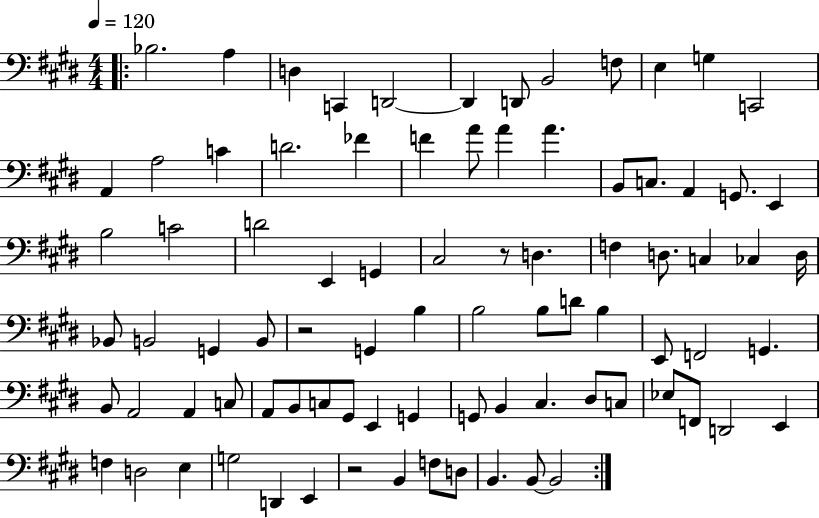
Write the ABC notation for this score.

X:1
T:
M:4/4
L:1/8
Q:1/4=120
K:E clef=bass
|: _B,6 A,2 | =D,2 =C,,2 =D,,4- | =D,,2 =D,, B,,4 =F, | E,2 =G,2 =C,,4 |
A,,2 A,4 =C2 | =D6 _F2 | =F2 A A2 A3 | B,, =C,3/2 A,,2 =G,,3/2 E,,2 |
B,4 =C4 | =D4 E,,2 =G,,2 | C,4 z =D,3 | =F,2 =D,3/2 =C,2 _C,2 =D,/2 |
_B,, =B,,4 =G,,2 =B,, | z4 =G,,2 B,2 | B,4 B, =D B,2 | E,, =F,,4 =G,,3 |
B,, A,,4 A,,2 =C, | A,, B,, =C, G,, E,,2 =G,,2 | =G,, B,,2 C,3 D, =C, | _E, =F,, =D,,4 =E,,2 |
=F,2 =D,4 E,2 | =G,4 =D,,2 E,,2 | z4 B,,2 =F, =D, | B,,3 B,,- B,,4 :|